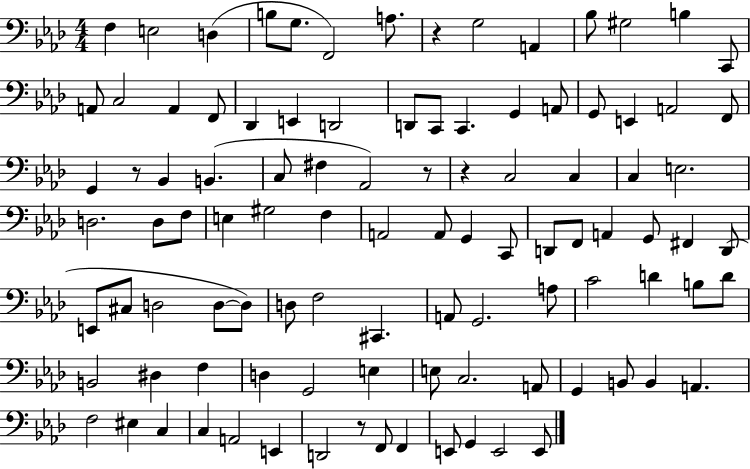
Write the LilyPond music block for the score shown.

{
  \clef bass
  \numericTimeSignature
  \time 4/4
  \key aes \major
  f4 e2 d4( | b8 g8. f,2) a8. | r4 g2 a,4 | bes8 gis2 b4 c,8 | \break a,8 c2 a,4 f,8 | des,4 e,4 d,2 | d,8 c,8 c,4. g,4 a,8 | g,8 e,4 a,2 f,8 | \break g,4 r8 bes,4 b,4.( | c8 fis4 aes,2) r8 | r4 c2 c4 | c4 e2. | \break d2. d8 f8 | e4 gis2 f4 | a,2 a,8 g,4 c,8 | d,8 f,8 a,4 g,8 fis,4 d,8( | \break e,8 cis8 d2 d8~ d8) | d8 f2 cis,4. | a,8 g,2. a8 | c'2 d'4 b8 d'8 | \break b,2 dis4 f4 | d4 g,2 e4 | e8 c2. a,8 | g,4 b,8 b,4 a,4. | \break f2 eis4 c4 | c4 a,2 e,4 | d,2 r8 f,8 f,4 | e,8 g,4 e,2 e,8 | \break \bar "|."
}